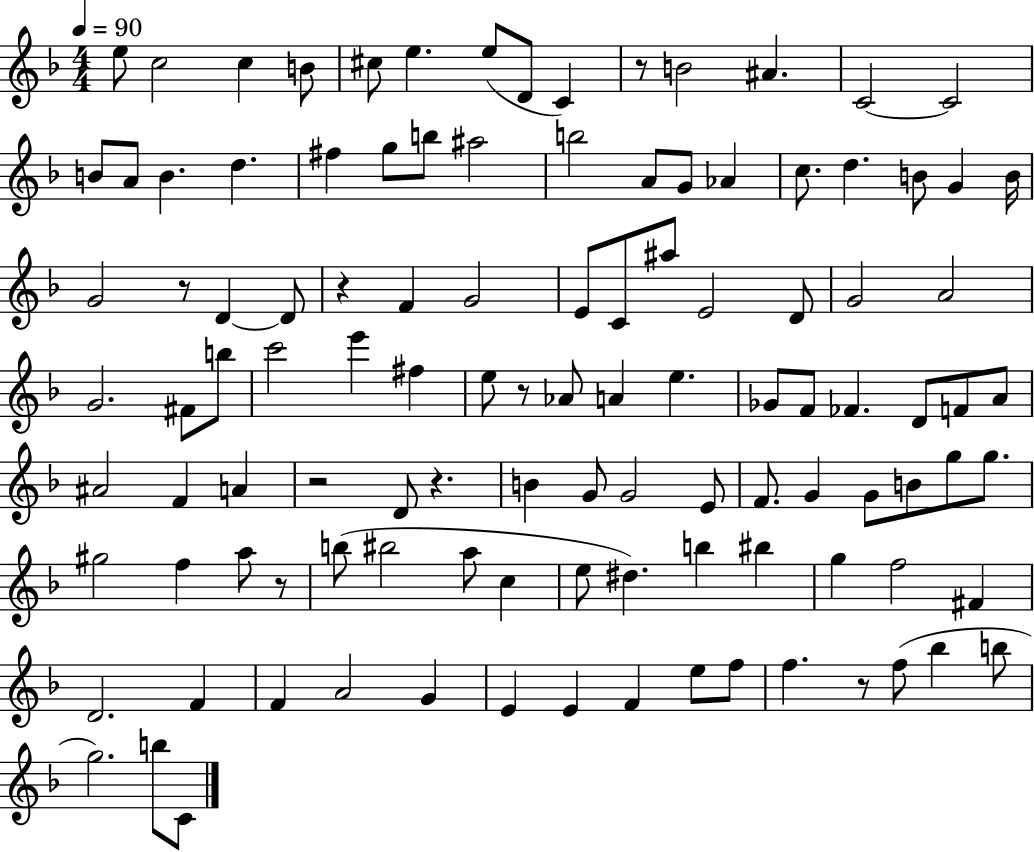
{
  \clef treble
  \numericTimeSignature
  \time 4/4
  \key f \major
  \tempo 4 = 90
  e''8 c''2 c''4 b'8 | cis''8 e''4. e''8( d'8 c'4) | r8 b'2 ais'4. | c'2~ c'2 | \break b'8 a'8 b'4. d''4. | fis''4 g''8 b''8 ais''2 | b''2 a'8 g'8 aes'4 | c''8. d''4. b'8 g'4 b'16 | \break g'2 r8 d'4~ d'8 | r4 f'4 g'2 | e'8 c'8 ais''8 e'2 d'8 | g'2 a'2 | \break g'2. fis'8 b''8 | c'''2 e'''4 fis''4 | e''8 r8 aes'8 a'4 e''4. | ges'8 f'8 fes'4. d'8 f'8 a'8 | \break ais'2 f'4 a'4 | r2 d'8 r4. | b'4 g'8 g'2 e'8 | f'8. g'4 g'8 b'8 g''8 g''8. | \break gis''2 f''4 a''8 r8 | b''8( bis''2 a''8 c''4 | e''8 dis''4.) b''4 bis''4 | g''4 f''2 fis'4 | \break d'2. f'4 | f'4 a'2 g'4 | e'4 e'4 f'4 e''8 f''8 | f''4. r8 f''8( bes''4 b''8 | \break g''2.) b''8 c'8 | \bar "|."
}